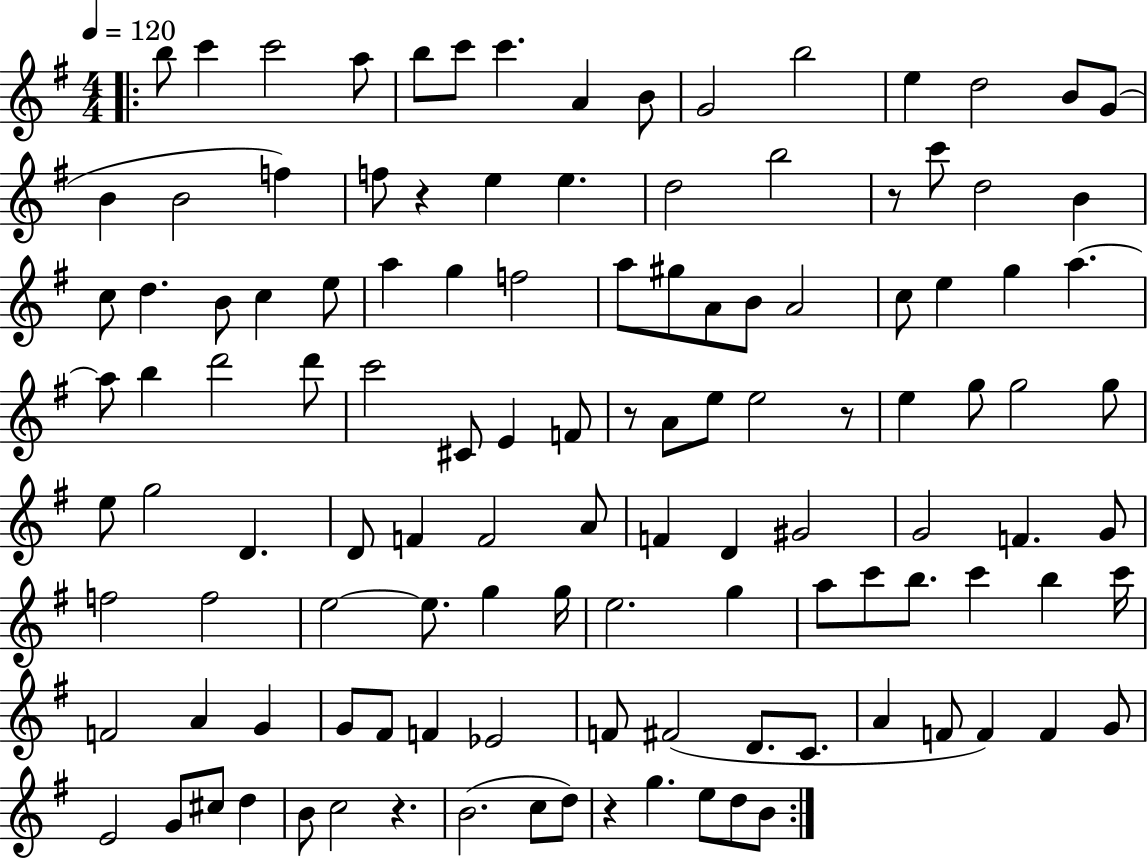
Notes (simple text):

B5/e C6/q C6/h A5/e B5/e C6/e C6/q. A4/q B4/e G4/h B5/h E5/q D5/h B4/e G4/e B4/q B4/h F5/q F5/e R/q E5/q E5/q. D5/h B5/h R/e C6/e D5/h B4/q C5/e D5/q. B4/e C5/q E5/e A5/q G5/q F5/h A5/e G#5/e A4/e B4/e A4/h C5/e E5/q G5/q A5/q. A5/e B5/q D6/h D6/e C6/h C#4/e E4/q F4/e R/e A4/e E5/e E5/h R/e E5/q G5/e G5/h G5/e E5/e G5/h D4/q. D4/e F4/q F4/h A4/e F4/q D4/q G#4/h G4/h F4/q. G4/e F5/h F5/h E5/h E5/e. G5/q G5/s E5/h. G5/q A5/e C6/e B5/e. C6/q B5/q C6/s F4/h A4/q G4/q G4/e F#4/e F4/q Eb4/h F4/e F#4/h D4/e. C4/e. A4/q F4/e F4/q F4/q G4/e E4/h G4/e C#5/e D5/q B4/e C5/h R/q. B4/h. C5/e D5/e R/q G5/q. E5/e D5/e B4/e